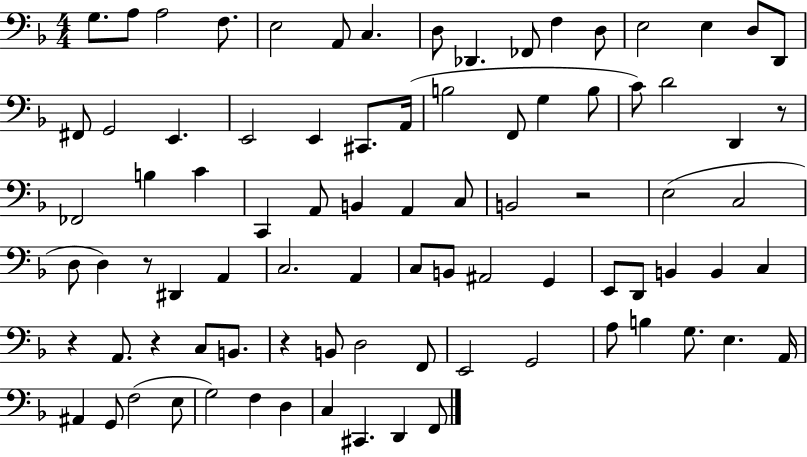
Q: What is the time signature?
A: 4/4